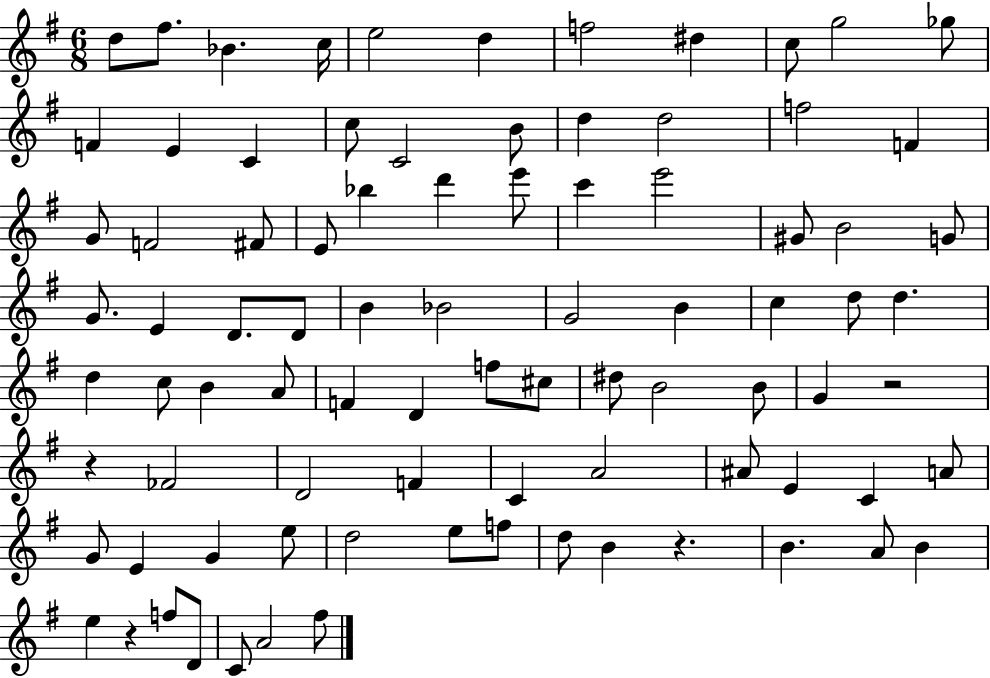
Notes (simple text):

D5/e F#5/e. Bb4/q. C5/s E5/h D5/q F5/h D#5/q C5/e G5/h Gb5/e F4/q E4/q C4/q C5/e C4/h B4/e D5/q D5/h F5/h F4/q G4/e F4/h F#4/e E4/e Bb5/q D6/q E6/e C6/q E6/h G#4/e B4/h G4/e G4/e. E4/q D4/e. D4/e B4/q Bb4/h G4/h B4/q C5/q D5/e D5/q. D5/q C5/e B4/q A4/e F4/q D4/q F5/e C#5/e D#5/e B4/h B4/e G4/q R/h R/q Fb4/h D4/h F4/q C4/q A4/h A#4/e E4/q C4/q A4/e G4/e E4/q G4/q E5/e D5/h E5/e F5/e D5/e B4/q R/q. B4/q. A4/e B4/q E5/q R/q F5/e D4/e C4/e A4/h F#5/e